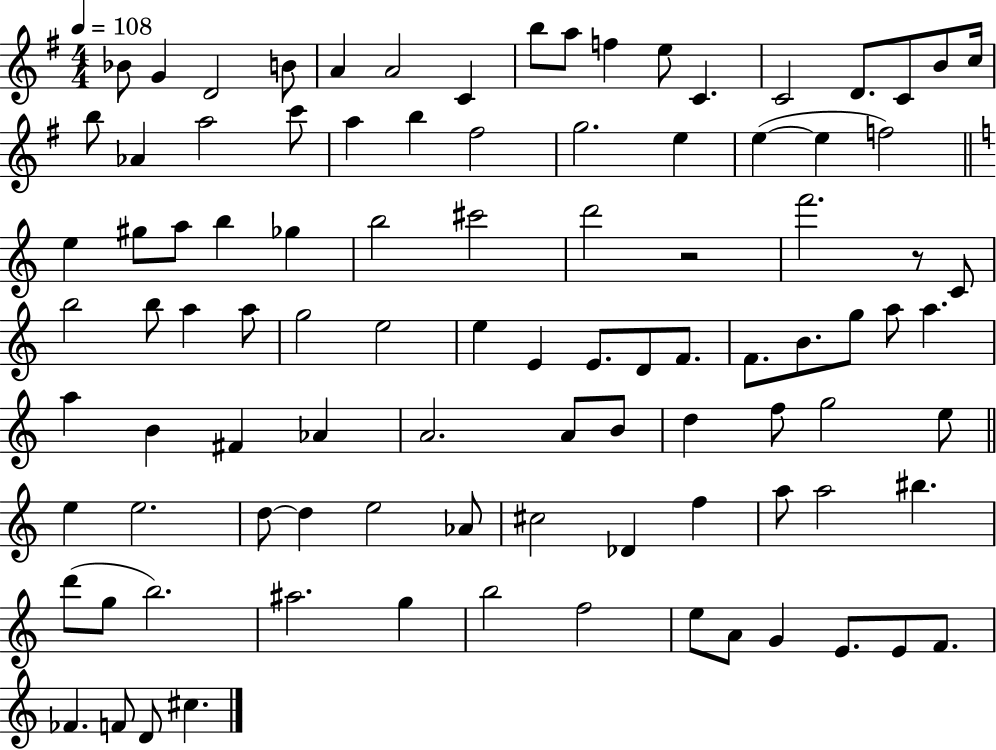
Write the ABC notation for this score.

X:1
T:
M:4/4
L:1/8
Q:1/4=108
K:G
_B G2 D4 =B | A2 A4 C2 | b a =f2 e C3 | C4 D3/2 C B c/2 |
b _A2 =a4 c' | a2 b2 f4 | g6 e2 | (e2- e2 =f4) ||
K:C
e2 ^g a b2 _g2 | b4 ^c'4 | d'4 z4 | f'6 z C |
b4 b a2 a | g4 e4 | e2 E2 E3/2 D F3/2 | F3/2 B3/2 g a a3 |
a2 B2 ^F2 _A2 | A6 A B | d2 f g4 e ||
K:Am
e2 e6 | d- d2 e4 _A | ^c4 _D2 f2 | a a4 ^b3 |
(d' g b6) | ^a6 g2 | b4 f4 | e A G2 E3/2 E F3/2 |
_F3 =F D ^c3 |]